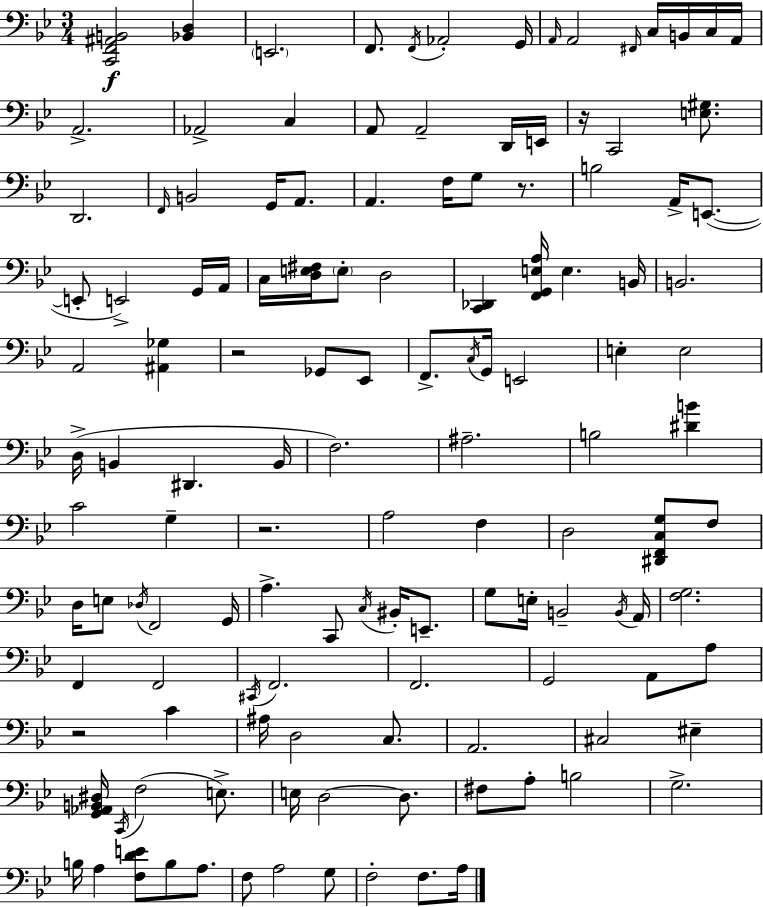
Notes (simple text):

[C2,F2,A#2,B2]/h [Bb2,D3]/q E2/h. F2/e. {F2/s} Ab2/h G2/s {A2/s} A2/h {F#2/s} C3/s B2/s C3/s A2/s A2/h. Ab2/h C3/q A2/e A2/h D2/s E2/s R/s C2/h [E3,G#3]/e. D2/h. {F2/s} B2/h G2/s A2/e. A2/q. F3/s G3/e R/e. B3/h A2/s E2/e. E2/e E2/h G2/s A2/s C3/s [D3,E3,F#3]/s E3/e D3/h [C2,Db2]/q [F2,G2,E3,A3]/s E3/q. B2/s B2/h. A2/h [A#2,Gb3]/q R/h Gb2/e Eb2/e F2/e. {C3/s} G2/s E2/h E3/q E3/h D3/s B2/q D#2/q. B2/s F3/h. A#3/h. B3/h [D#4,B4]/q C4/h G3/q R/h. A3/h F3/q D3/h [D#2,F2,C3,G3]/e F3/e D3/s E3/e {Db3/s} F2/h G2/s A3/q. C2/e {C3/s} B#2/s E2/e. G3/e E3/s B2/h {B2/s} A2/s [F3,G3]/h. F2/q F2/h {C#2/s} F2/h. F2/h. G2/h A2/e A3/e R/h C4/q A#3/s D3/h C3/e. A2/h. C#3/h E#3/q [G2,Ab2,B2,D#3]/s {C2/s} F3/h E3/e. E3/s D3/h D3/e. F#3/e A3/e B3/h G3/h. B3/s A3/q [F3,D4,E4]/e B3/e A3/e. F3/e A3/h G3/e F3/h F3/e. A3/s